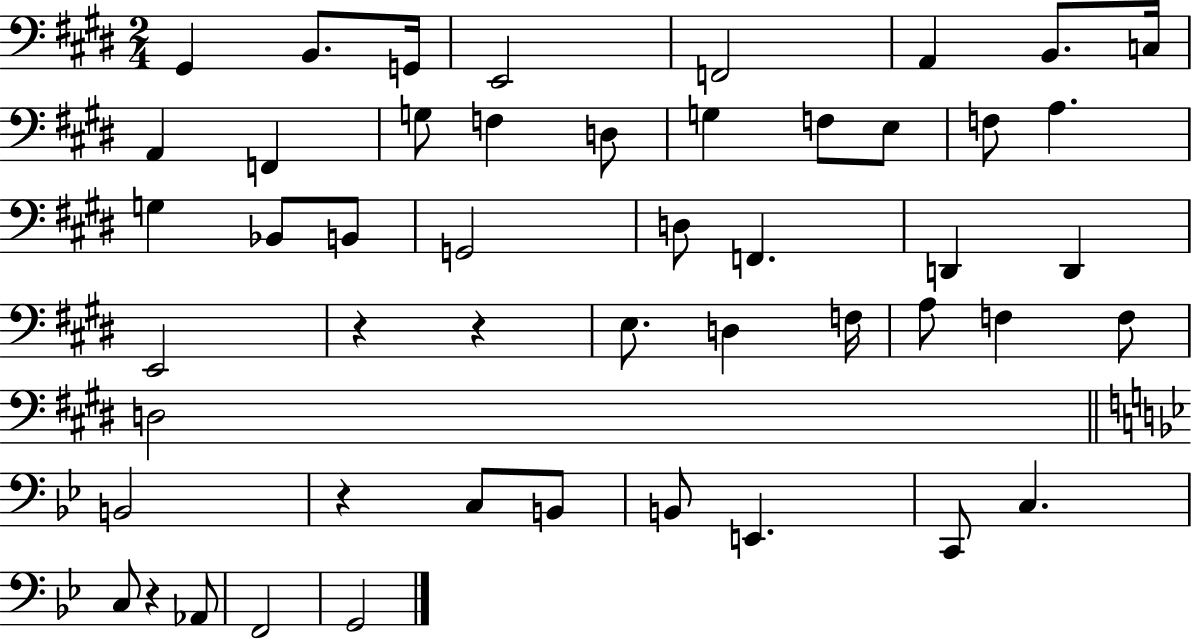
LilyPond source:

{
  \clef bass
  \numericTimeSignature
  \time 2/4
  \key e \major
  gis,4 b,8. g,16 | e,2 | f,2 | a,4 b,8. c16 | \break a,4 f,4 | g8 f4 d8 | g4 f8 e8 | f8 a4. | \break g4 bes,8 b,8 | g,2 | d8 f,4. | d,4 d,4 | \break e,2 | r4 r4 | e8. d4 f16 | a8 f4 f8 | \break d2 | \bar "||" \break \key g \minor b,2 | r4 c8 b,8 | b,8 e,4. | c,8 c4. | \break c8 r4 aes,8 | f,2 | g,2 | \bar "|."
}